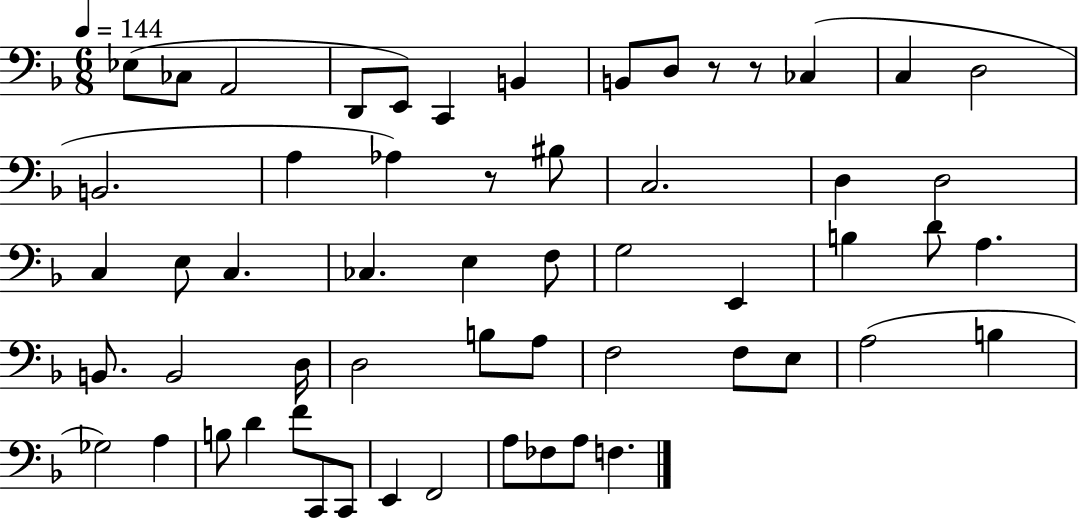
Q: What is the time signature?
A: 6/8